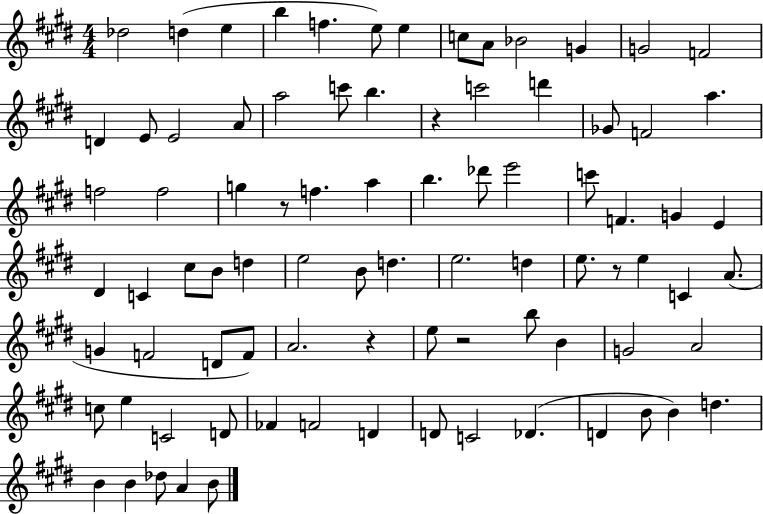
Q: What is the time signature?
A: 4/4